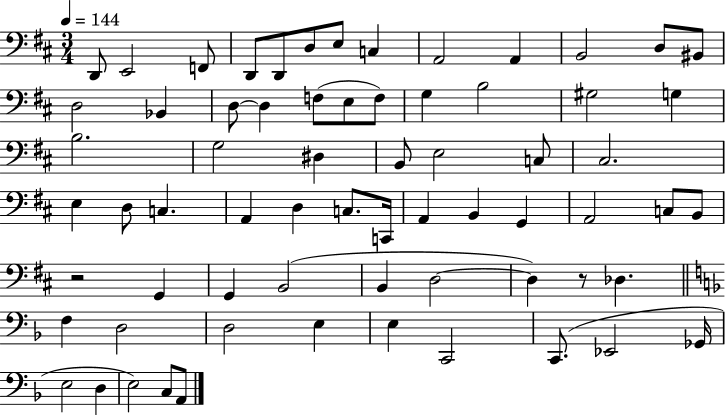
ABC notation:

X:1
T:
M:3/4
L:1/8
Q:1/4=144
K:D clef=bass
D,, E,,4 =F,, | D,, D,, D, E, =C,2 | A,,4 A,,2 | B,,4 D, ^B,, |
D,4 _B,,2 | D,- D,2 (=F, E, =F,) | G,2 B,4 | ^G,4 =G,2 |
B,6 | G,4 ^D,2 | B,, E,4 =C, | C,6 |
E,2 D, =C,3 | A,,2 D,2 =C,3/2 =C,,/2 | A,,2 B,,2 G,,2 | A,,4 =C, B,, |
z4 G,,2 | G,,2 (B,,4 | B,,2 D,4- | D,2) z _D,3 ||
K:F clef=bass
F,2 D,4 | D,4 E,2 | E,2 C,,4 | (C,,3/2 _E,,4 _G,,/2 |
E,4 D,2 | E,4) C, A,, |]